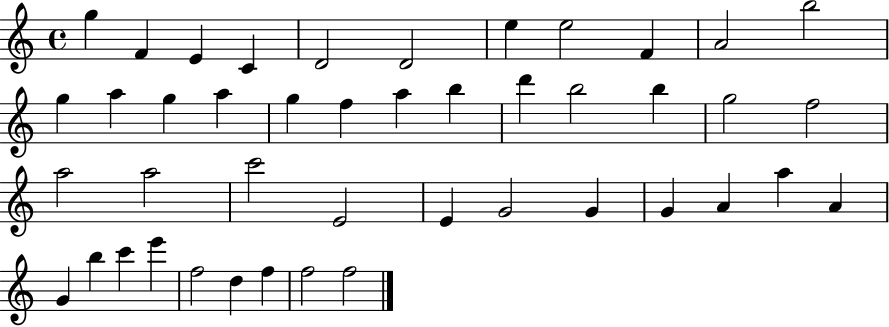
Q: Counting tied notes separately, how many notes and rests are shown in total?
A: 44